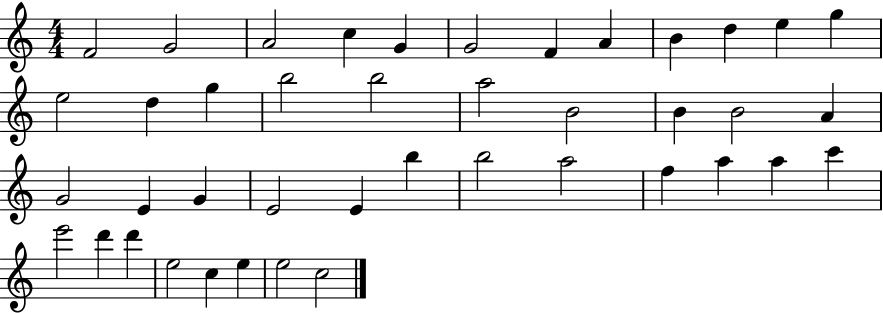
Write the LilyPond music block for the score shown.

{
  \clef treble
  \numericTimeSignature
  \time 4/4
  \key c \major
  f'2 g'2 | a'2 c''4 g'4 | g'2 f'4 a'4 | b'4 d''4 e''4 g''4 | \break e''2 d''4 g''4 | b''2 b''2 | a''2 b'2 | b'4 b'2 a'4 | \break g'2 e'4 g'4 | e'2 e'4 b''4 | b''2 a''2 | f''4 a''4 a''4 c'''4 | \break e'''2 d'''4 d'''4 | e''2 c''4 e''4 | e''2 c''2 | \bar "|."
}